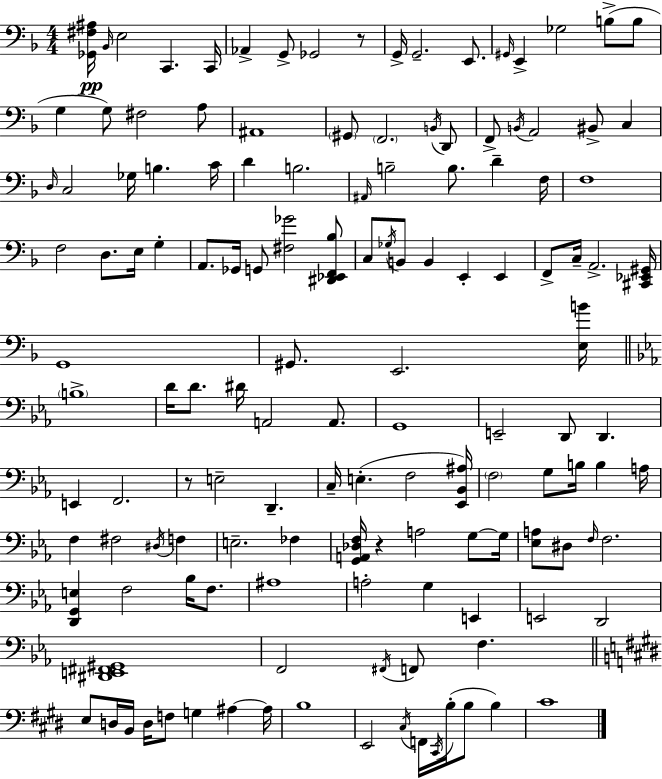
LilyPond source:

{
  \clef bass
  \numericTimeSignature
  \time 4/4
  \key f \major
  <ges, fis ais>16\pp \grace { bes,16 } e2 c,4. c,16 | aes,4-> g,8-> ges,2 r8 | g,16-> g,2.-- e,8. | \grace { gis,16 } e,4-> ges2 b8->( b8 | \break g4 g8) fis2 a8 | ais,1 | \parenthesize gis,8 \parenthesize f,2. \acciaccatura { b,16 } d,8 | f,8-> \acciaccatura { b,16 } a,2 bis,8-> c4 | \break \grace { d16 } c2 ges16 b4. c'16 | d'4 b2. | \grace { ais,16 } b2-- b8. d'4-- f16 | f1 | \break f2 d8. e16 g4-. | a,8. ges,16 g,8 <fis ges'>2 <dis, ees, f, bes>8 | c8 \acciaccatura { ges16 } b,8 b,4 e,4-. e,4 | f,8-> c16-- a,2.-> <cis, ees, gis,>16 | \break g,1 | gis,8. e,2. <e b'>16 | \bar "||" \break \key ees \major \parenthesize b1-> | d'16 d'8. dis'16 a,2 a,8. | g,1 | e,2-- d,8 d,4. | \break e,4 f,2. | r8 e2-- d,4.-- | c16-- e4.-.( f2 <ees, bes, ais>16) | \parenthesize f2 g8 b16 b4 a16 | \break f4 fis2 \acciaccatura { dis16 } f4 | e2.-- fes4 | <g, a, des f>16 r4 a2 g8~ g16 | <ees a>8 dis8 \grace { f16 } f2. | \break <d, g, e>4 f2 bes16 f8. | ais1 | a2-. g4 e,4 | e,2 d,2 | \break <dis, e, fis, gis,>1 | f,2 \acciaccatura { fis,16 } f,8 f4. | \bar "||" \break \key e \major e8 d16 b,16 d16 f8 g4 ais4~ ais16 | b1 | e,2 \acciaccatura { cis16 } f,16 \acciaccatura { cis,16 } b16-.( b8 b4) | cis'1 | \break \bar "|."
}